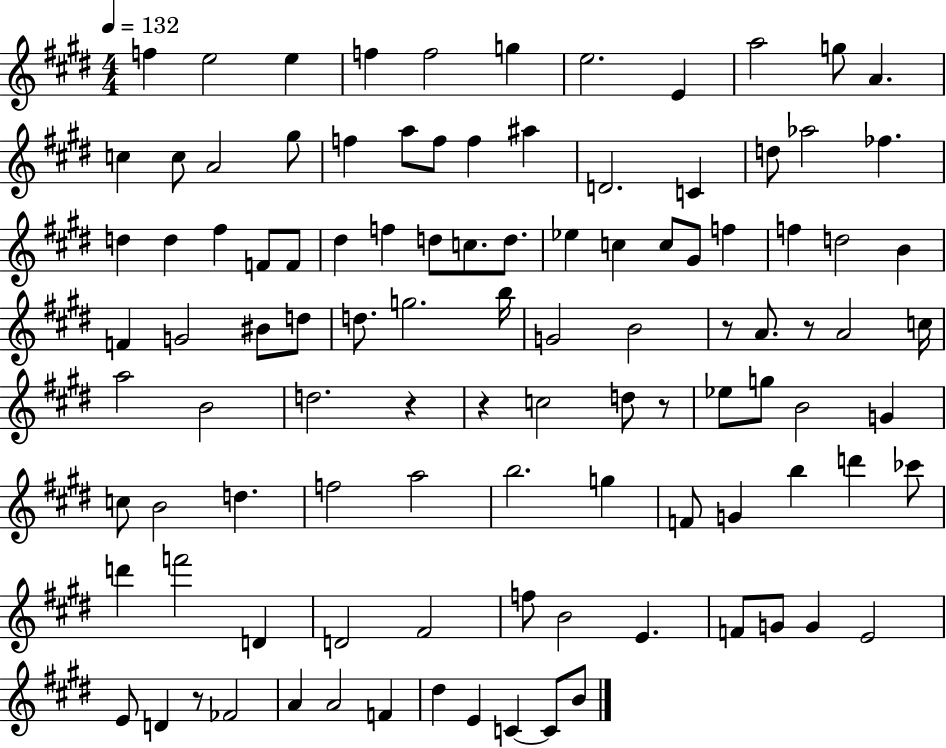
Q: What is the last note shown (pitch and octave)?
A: B4